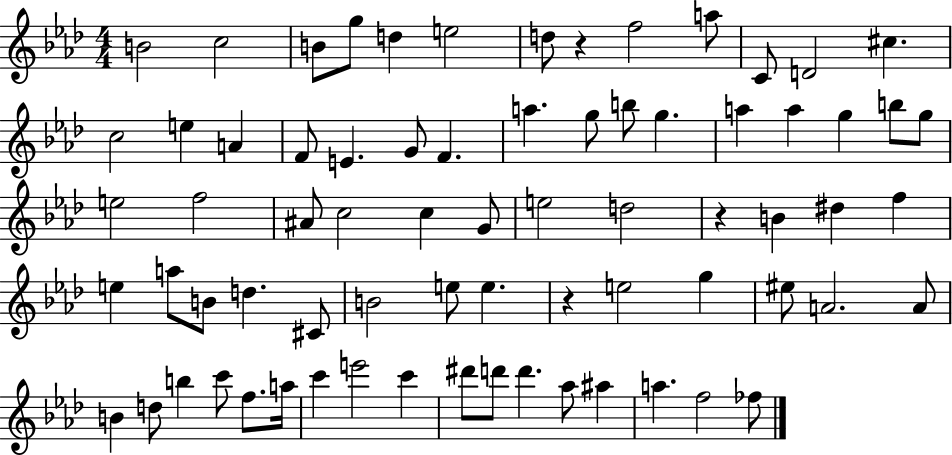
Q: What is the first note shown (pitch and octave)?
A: B4